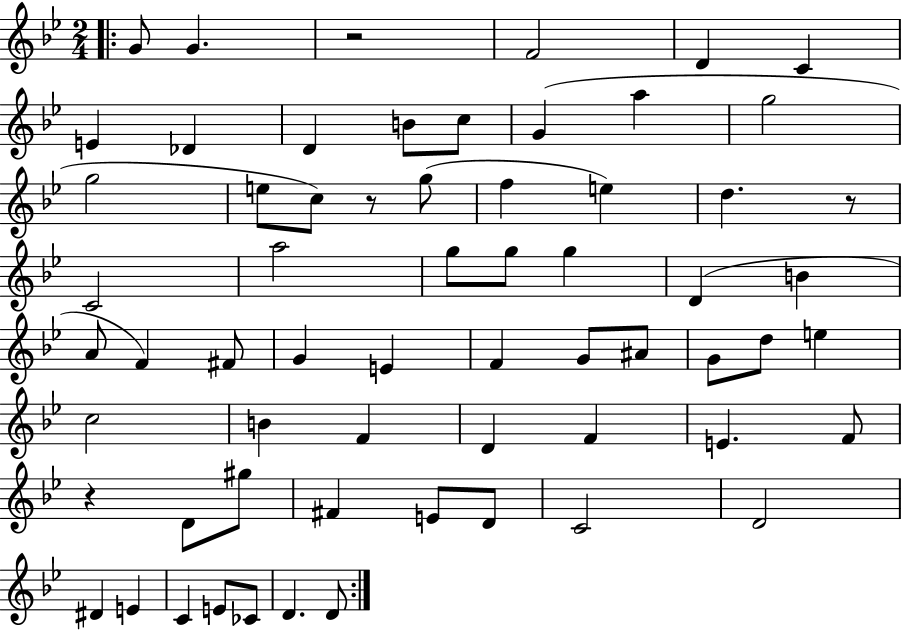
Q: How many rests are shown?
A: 4